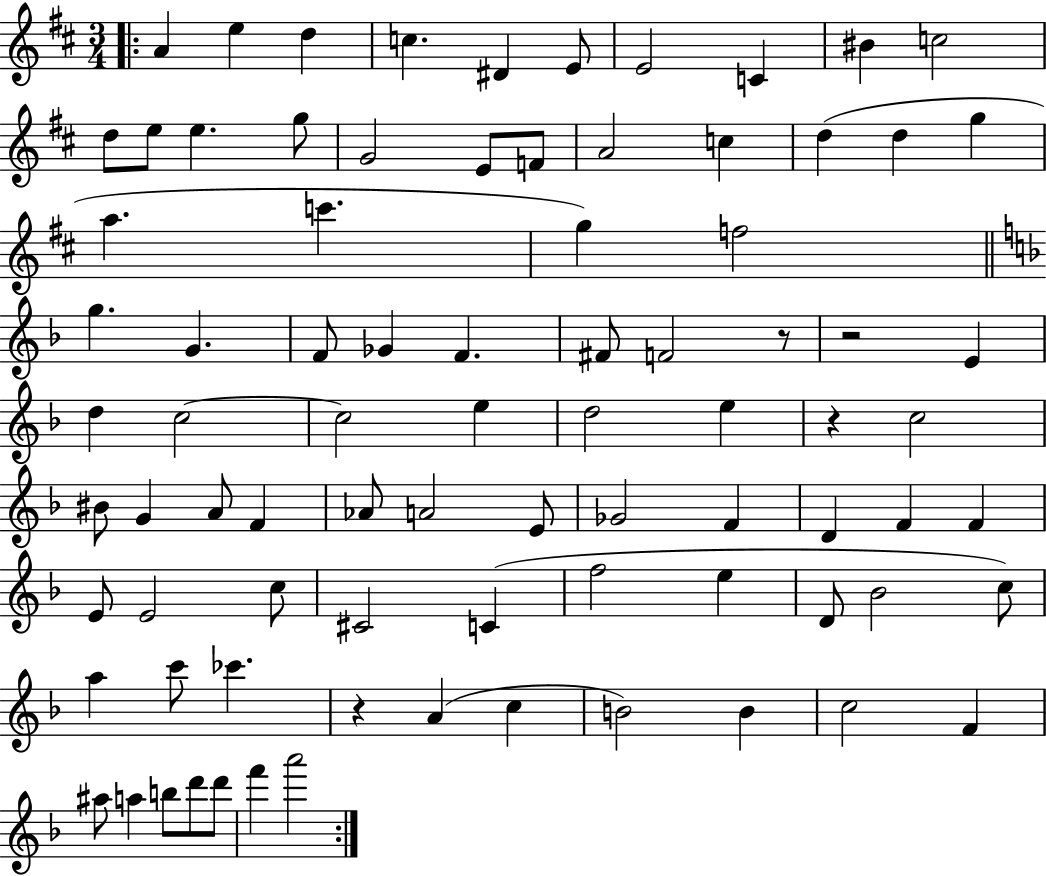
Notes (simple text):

A4/q E5/q D5/q C5/q. D#4/q E4/e E4/h C4/q B#4/q C5/h D5/e E5/e E5/q. G5/e G4/h E4/e F4/e A4/h C5/q D5/q D5/q G5/q A5/q. C6/q. G5/q F5/h G5/q. G4/q. F4/e Gb4/q F4/q. F#4/e F4/h R/e R/h E4/q D5/q C5/h C5/h E5/q D5/h E5/q R/q C5/h B#4/e G4/q A4/e F4/q Ab4/e A4/h E4/e Gb4/h F4/q D4/q F4/q F4/q E4/e E4/h C5/e C#4/h C4/q F5/h E5/q D4/e Bb4/h C5/e A5/q C6/e Cb6/q. R/q A4/q C5/q B4/h B4/q C5/h F4/q A#5/e A5/q B5/e D6/e D6/e F6/q A6/h